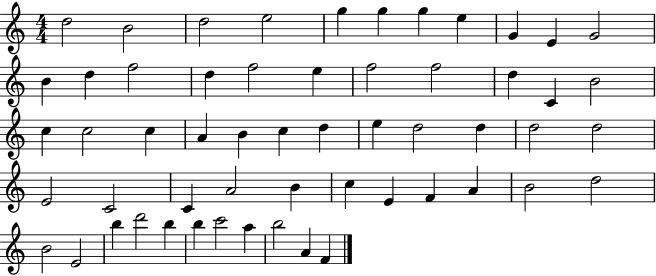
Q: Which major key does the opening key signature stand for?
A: C major